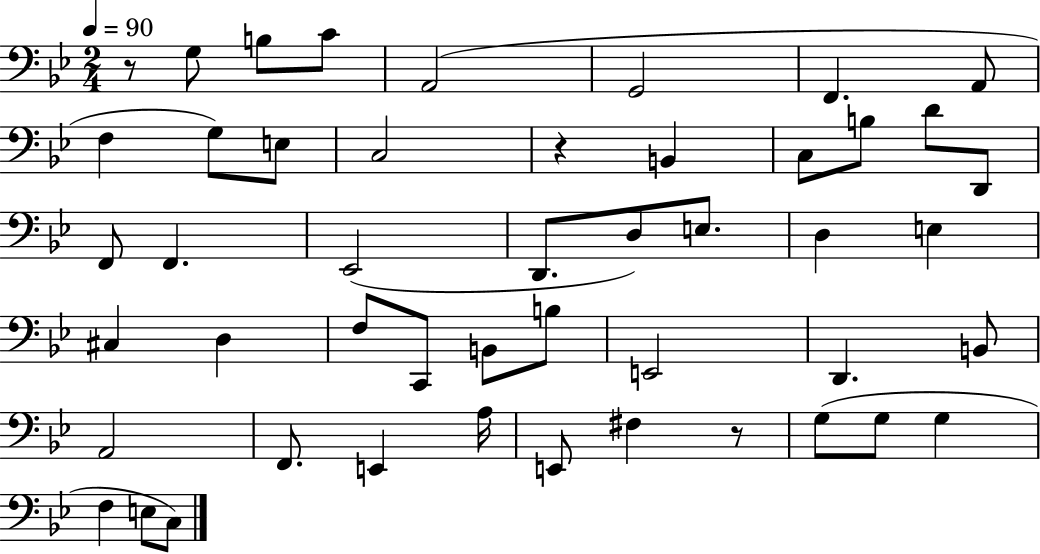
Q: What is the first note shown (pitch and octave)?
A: G3